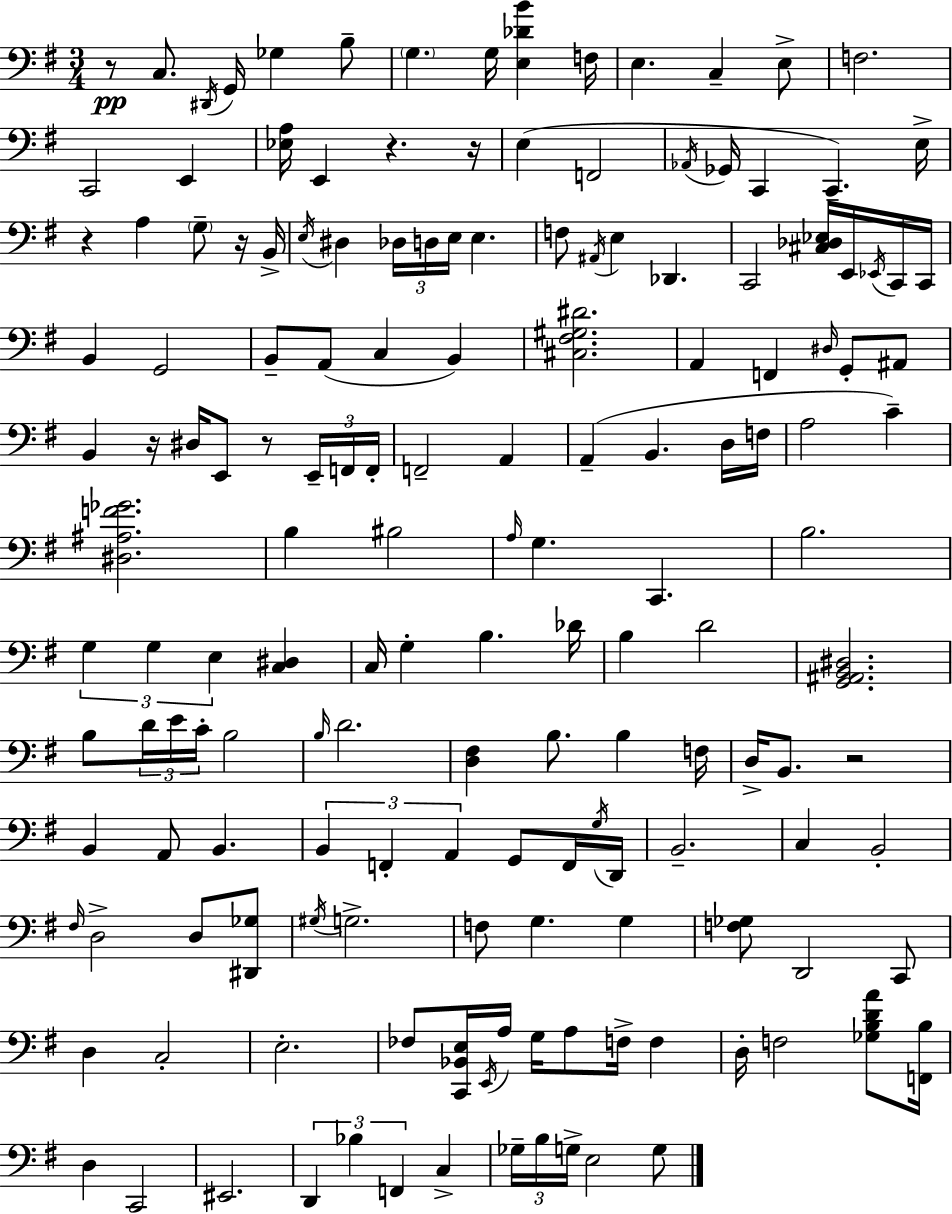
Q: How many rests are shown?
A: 8